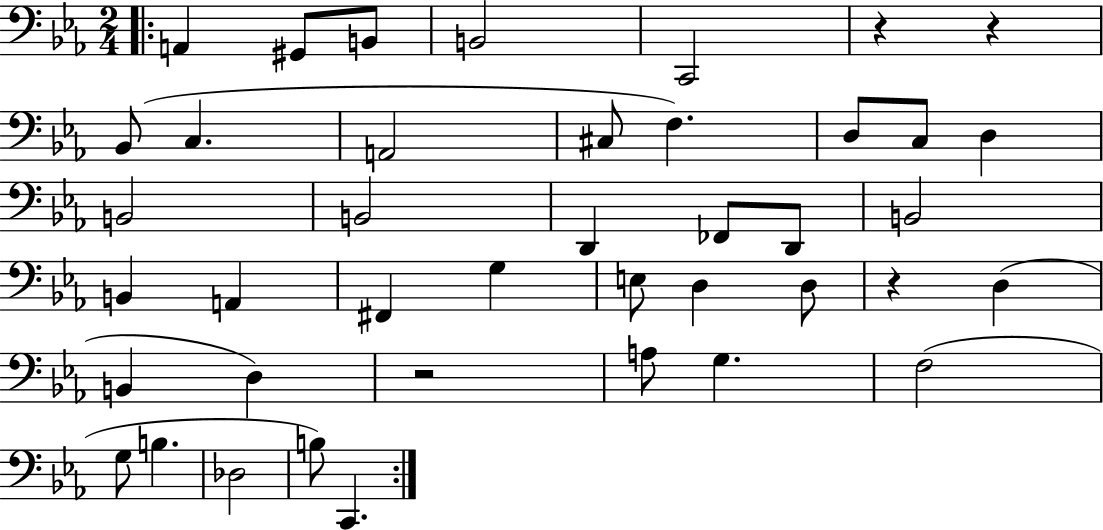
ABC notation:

X:1
T:
M:2/4
L:1/8
K:Eb clef=bass
|: =A,,2 ^G,, =B,, | =B,,4 | C,,4 | z2 z2 |
(B,, C,3 | =A,,4 | ^C, F,3) | D, C, D,2 |
=B,,4 | =B,,4 | D,,2 _F,, D,, | =B,,4 |
=B,,2 =A,,2 | ^F,,2 G,2 | =E, D,2 D, | z2 (D,2 |
=B,,2 D,2) | z4 | =A, G,3 | (F,4 |
G, =B,3 | _D,4 | =B,) C,,3 :|